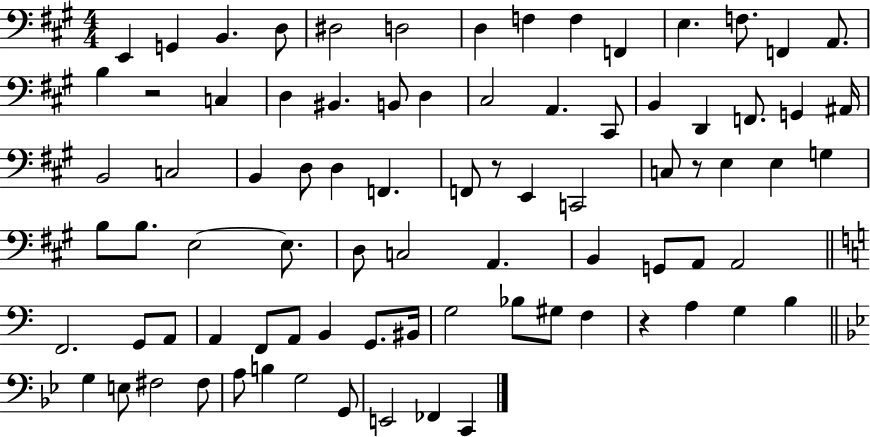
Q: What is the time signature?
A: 4/4